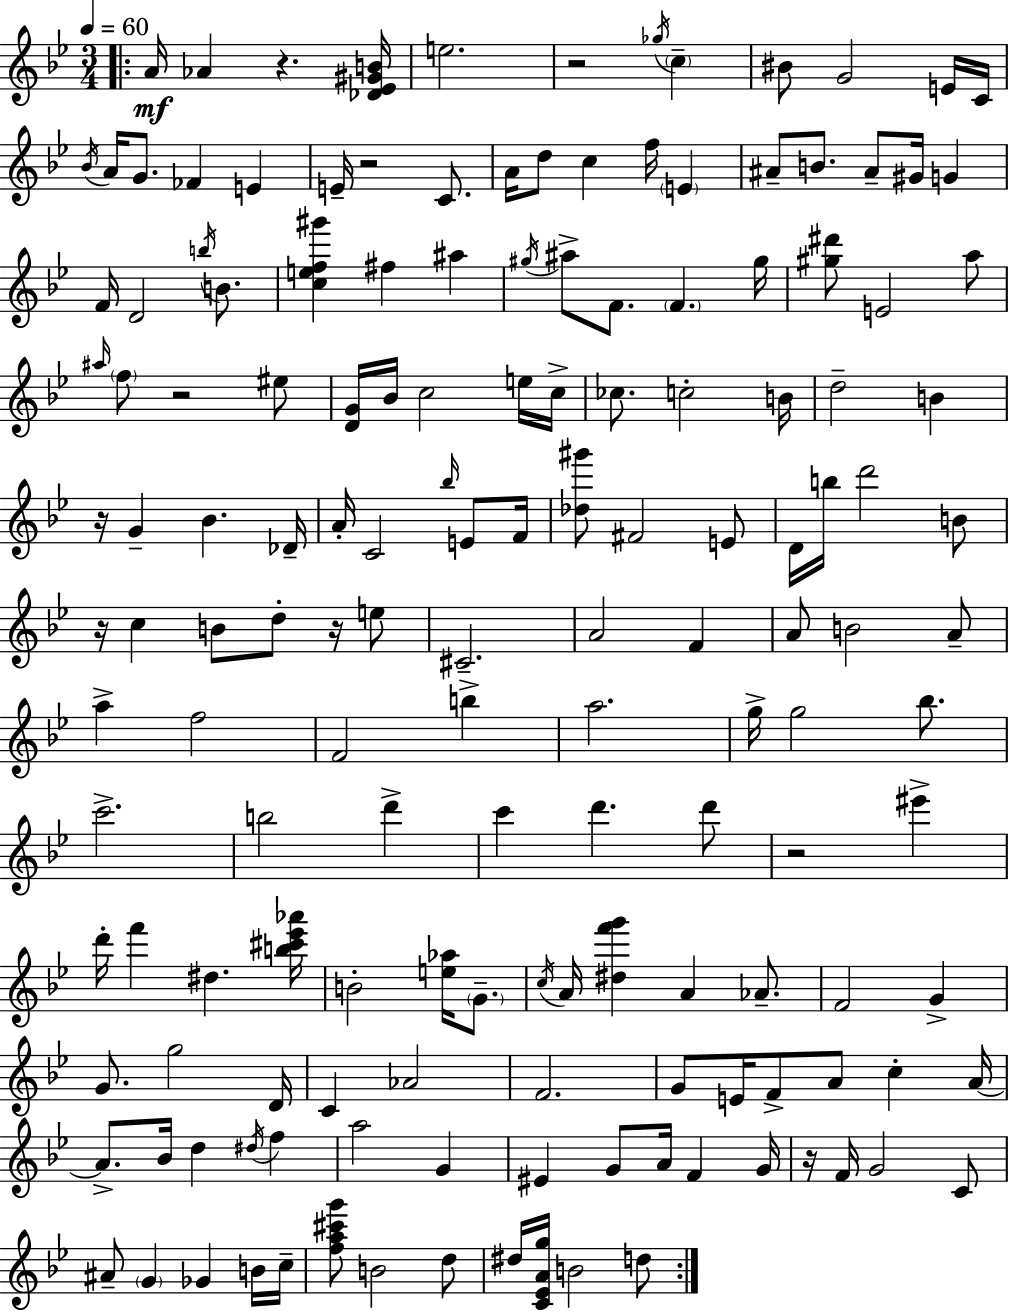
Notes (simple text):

A4/s Ab4/q R/q. [Db4,Eb4,G#4,B4]/s E5/h. R/h {Gb5/s} C5/q B#4/e G4/h E4/s C4/s {Bb4/s} A4/s G4/e. Fb4/q E4/q E4/s R/h C4/e. A4/s D5/e C5/q F5/s E4/q A#4/e B4/e. A#4/e G#4/s G4/q F4/s D4/h {B5/s} B4/e. [C5,E5,F5,G#6]/q F#5/q A#5/q {G#5/s} A#5/e F4/e. F4/q. G#5/s [G#5,D#6]/e E4/h A5/e {A#5/s} F5/e R/h E#5/e [D4,G4]/s Bb4/s C5/h E5/s C5/s Cb5/e. C5/h B4/s D5/h B4/q R/s G4/q Bb4/q. Db4/s A4/s C4/h {Bb5/s} E4/e F4/s [Db5,G#6]/e F#4/h E4/e D4/s B5/s D6/h B4/e R/s C5/q B4/e D5/e R/s E5/e C#4/h. A4/h F4/q A4/e B4/h A4/e A5/q F5/h F4/h B5/q A5/h. G5/s G5/h Bb5/e. C6/h. B5/h D6/q C6/q D6/q. D6/e R/h E#6/q D6/s F6/q D#5/q. [B5,C#6,Eb6,Ab6]/s B4/h [E5,Ab5]/s G4/e. {C5/s} A4/s [D#5,F6,G6]/q A4/q Ab4/e. F4/h G4/q G4/e. G5/h D4/s C4/q Ab4/h F4/h. G4/e E4/s F4/e A4/e C5/q A4/s A4/e. Bb4/s D5/q {D#5/s} F5/q A5/h G4/q E#4/q G4/e A4/s F4/q G4/s R/s F4/s G4/h C4/e A#4/e G4/q Gb4/q B4/s C5/s [F5,A5,C#6,G6]/e B4/h D5/e D#5/s [C4,Eb4,A4,G5]/s B4/h D5/e